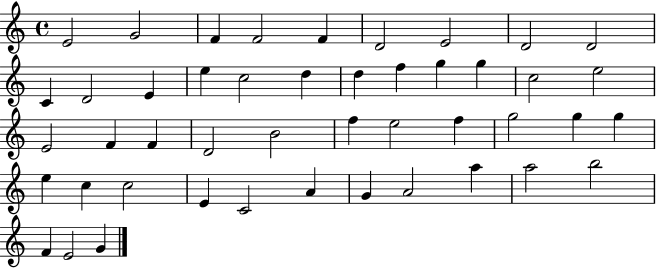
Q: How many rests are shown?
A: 0